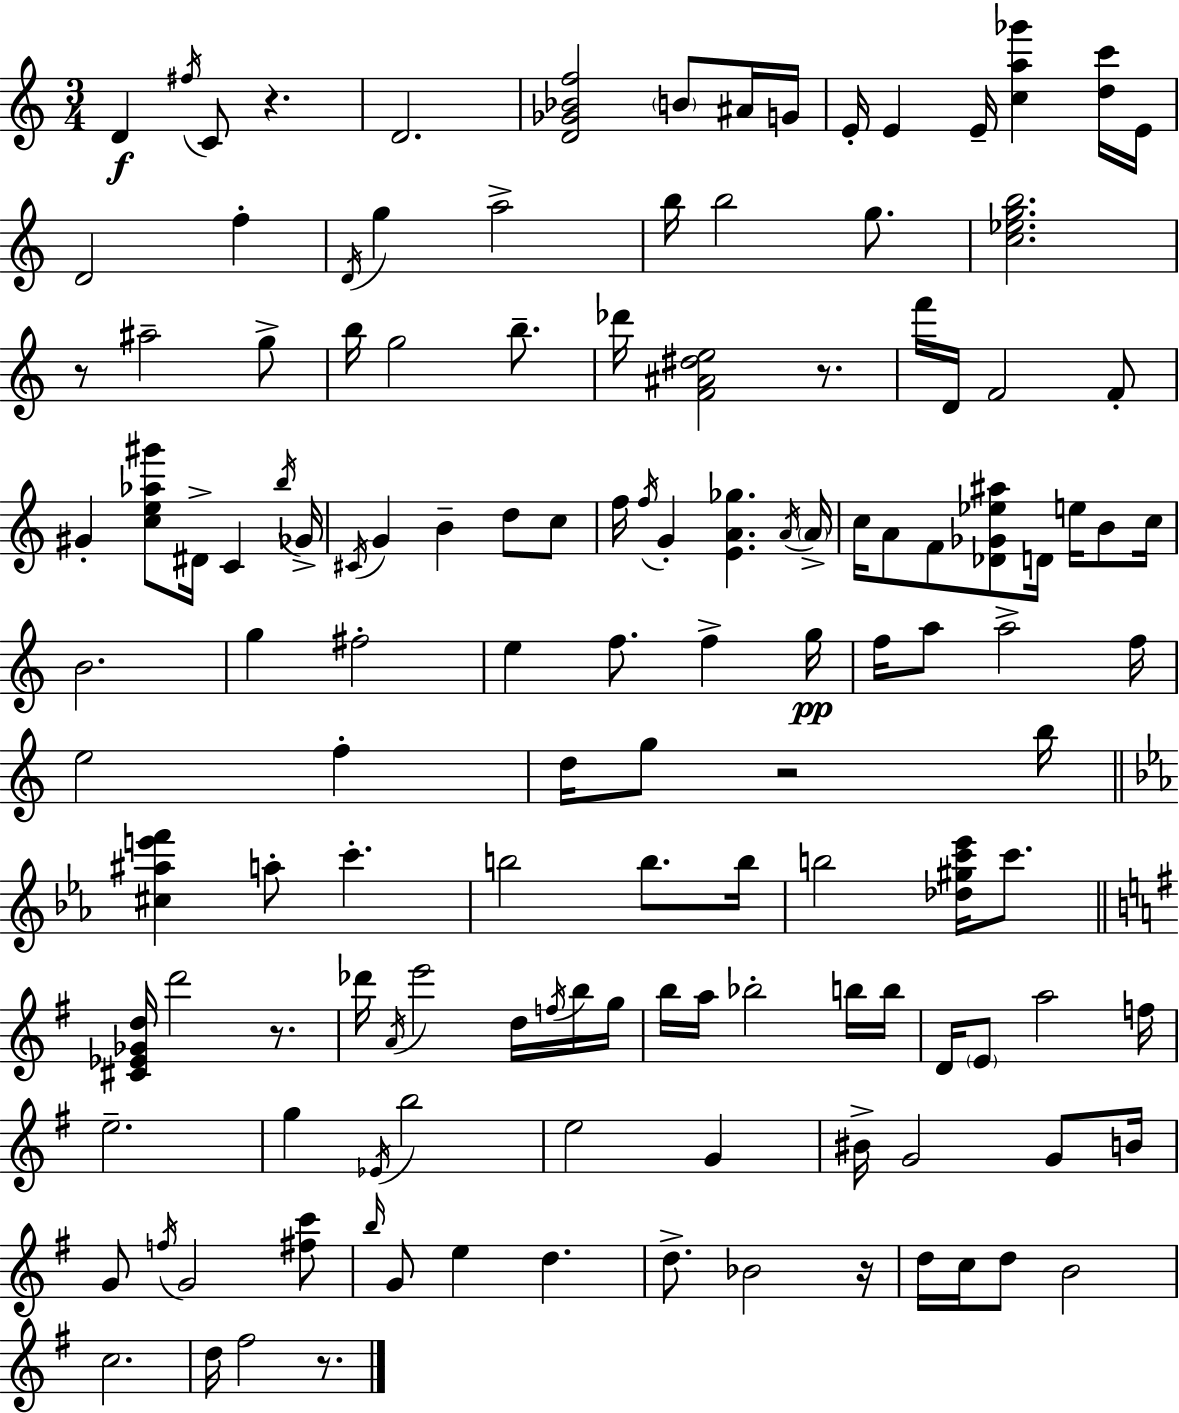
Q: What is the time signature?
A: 3/4